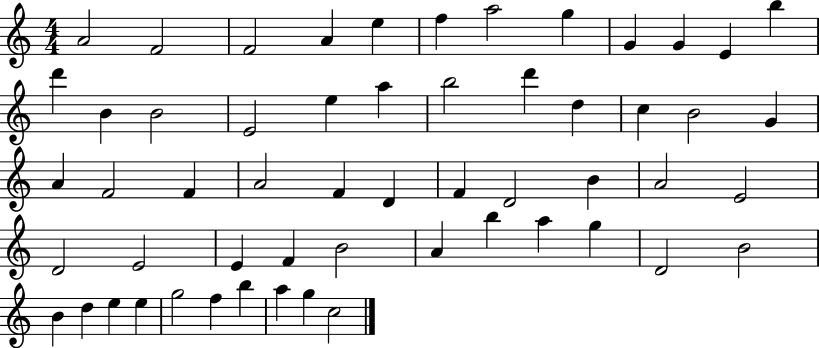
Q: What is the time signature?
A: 4/4